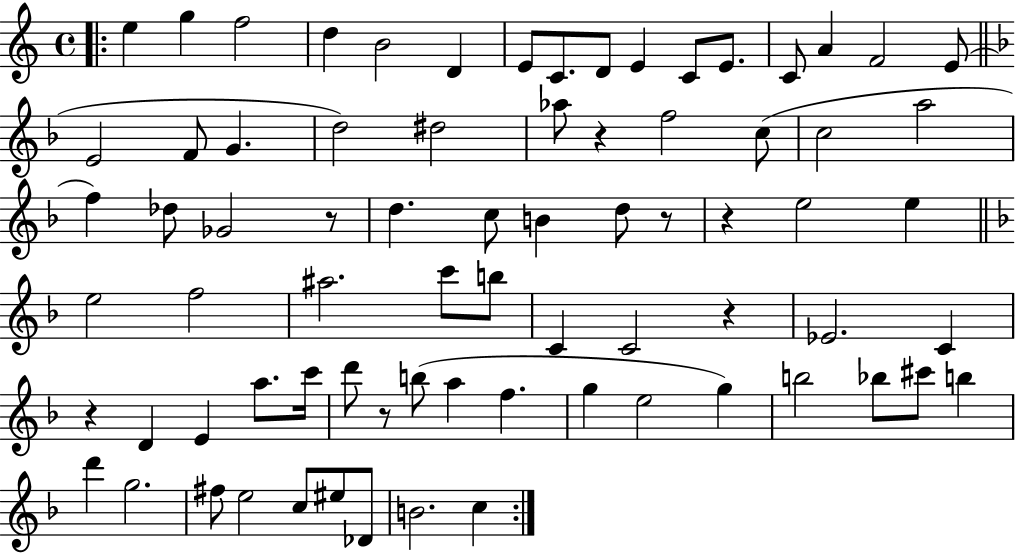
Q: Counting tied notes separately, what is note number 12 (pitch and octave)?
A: E4